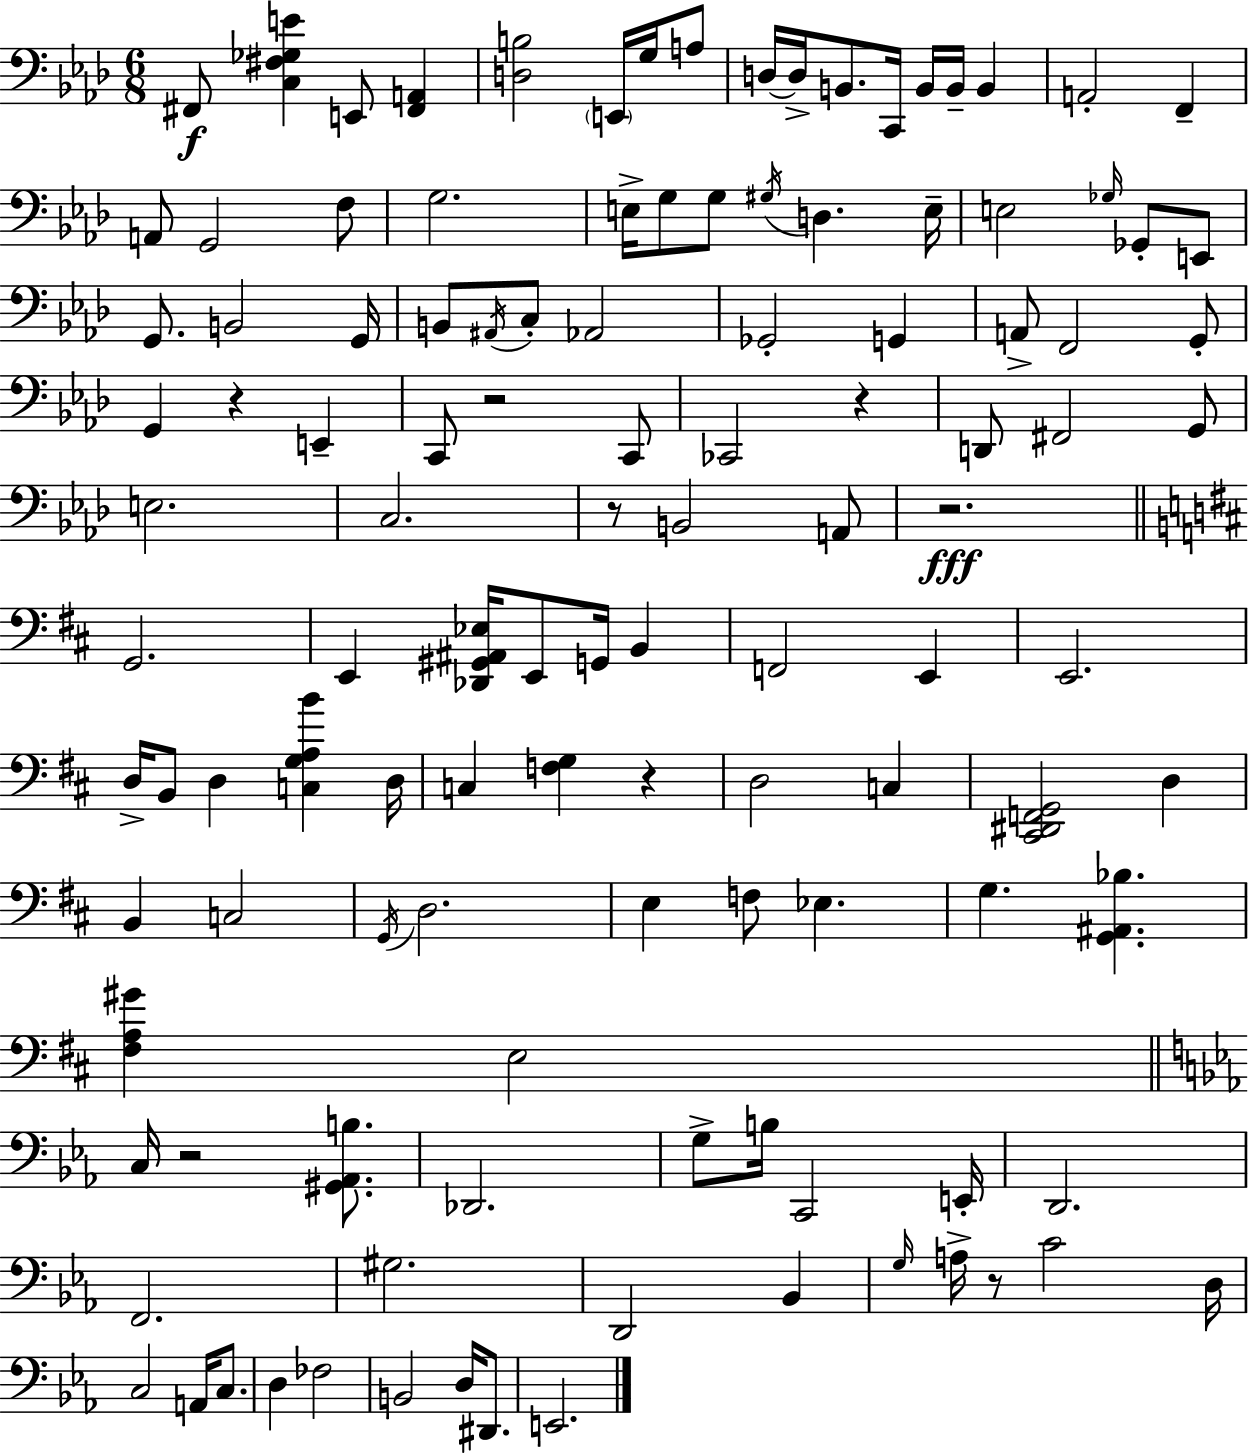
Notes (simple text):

F#2/e [C3,F#3,Gb3,E4]/q E2/e [F#2,A2]/q [D3,B3]/h E2/s G3/s A3/e D3/s D3/s B2/e. C2/s B2/s B2/s B2/q A2/h F2/q A2/e G2/h F3/e G3/h. E3/s G3/e G3/e {G#3/s} D3/q. E3/s E3/h {Gb3/s} Gb2/e E2/e G2/e. B2/h G2/s B2/e {A#2/s} C3/e Ab2/h Gb2/h G2/q A2/e F2/h G2/e G2/q R/q E2/q C2/e R/h C2/e Cb2/h R/q D2/e F#2/h G2/e E3/h. C3/h. R/e B2/h A2/e R/h. G2/h. E2/q [Db2,G#2,A#2,Eb3]/s E2/e G2/s B2/q F2/h E2/q E2/h. D3/s B2/e D3/q [C3,G3,A3,B4]/q D3/s C3/q [F3,G3]/q R/q D3/h C3/q [C#2,D#2,F2,G2]/h D3/q B2/q C3/h {G2/s} D3/h. E3/q F3/e Eb3/q. G3/q. [G2,A#2,Bb3]/q. [F#3,A3,G#4]/q E3/h C3/s R/h [G#2,Ab2,B3]/e. Db2/h. G3/e B3/s C2/h E2/s D2/h. F2/h. G#3/h. D2/h Bb2/q {G3/s} A3/s R/e C4/h D3/s C3/h A2/s C3/e. D3/q Fb3/h B2/h D3/s D#2/e. E2/h.